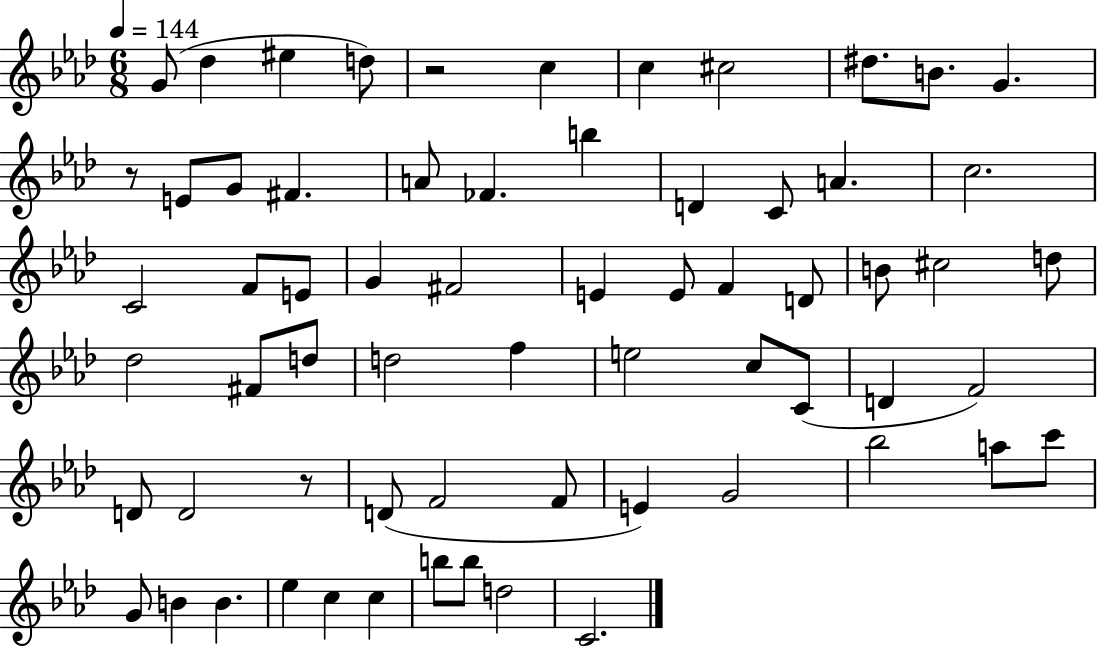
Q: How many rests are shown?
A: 3